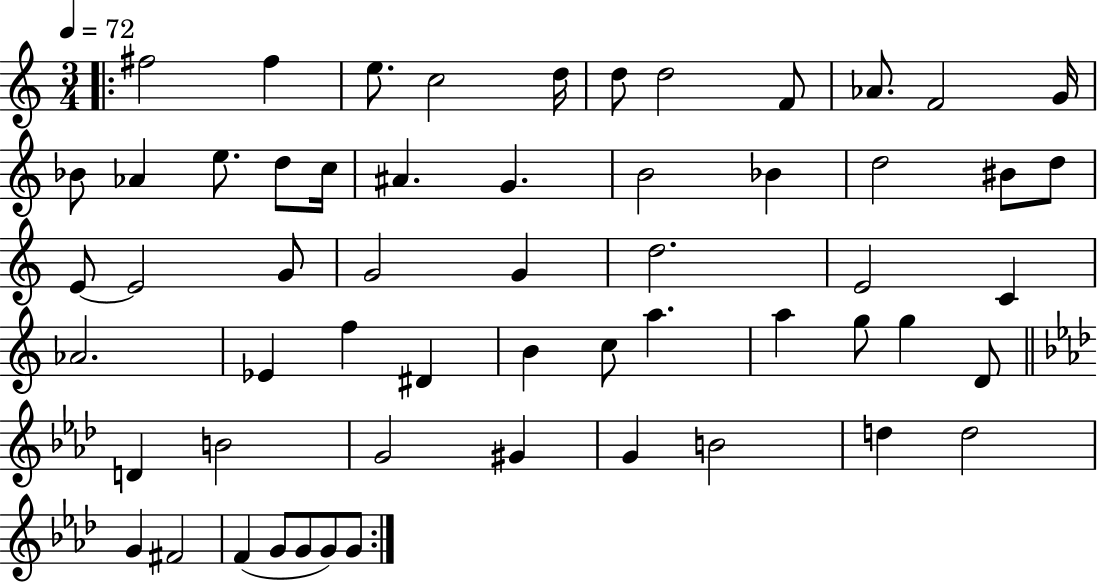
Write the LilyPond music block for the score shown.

{
  \clef treble
  \numericTimeSignature
  \time 3/4
  \key c \major
  \tempo 4 = 72
  \repeat volta 2 { \bar ".|:" fis''2 fis''4 | e''8. c''2 d''16 | d''8 d''2 f'8 | aes'8. f'2 g'16 | \break bes'8 aes'4 e''8. d''8 c''16 | ais'4. g'4. | b'2 bes'4 | d''2 bis'8 d''8 | \break e'8~ e'2 g'8 | g'2 g'4 | d''2. | e'2 c'4 | \break aes'2. | ees'4 f''4 dis'4 | b'4 c''8 a''4. | a''4 g''8 g''4 d'8 | \break \bar "||" \break \key aes \major d'4 b'2 | g'2 gis'4 | g'4 b'2 | d''4 d''2 | \break g'4 fis'2 | f'4( g'8 g'8 g'8) g'8 | }
}